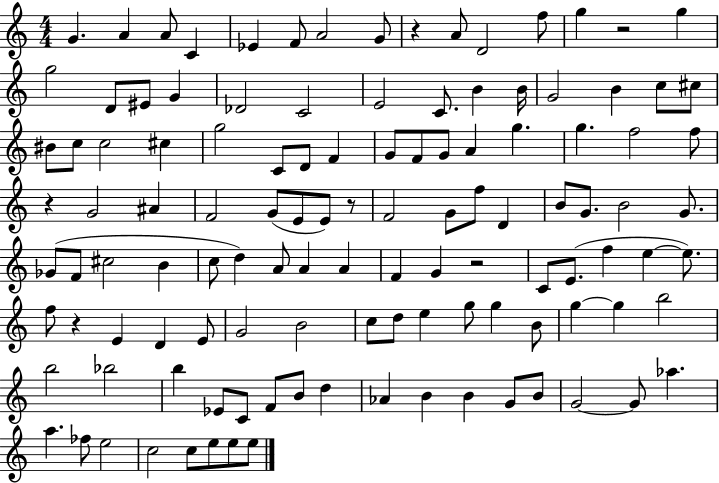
G4/q. A4/q A4/e C4/q Eb4/q F4/e A4/h G4/e R/q A4/e D4/h F5/e G5/q R/h G5/q G5/h D4/e E#4/e G4/q Db4/h C4/h E4/h C4/e. B4/q B4/s G4/h B4/q C5/e C#5/e B#4/e C5/e C5/h C#5/q G5/h C4/e D4/e F4/q G4/e F4/e G4/e A4/q G5/q. G5/q. F5/h F5/e R/q G4/h A#4/q F4/h G4/e E4/e E4/e R/e F4/h G4/e F5/e D4/q B4/e G4/e. B4/h G4/e. Gb4/e F4/e C#5/h B4/q C5/e D5/q A4/e A4/q A4/q F4/q G4/q R/h C4/e E4/e. F5/q E5/q E5/e. F5/e R/q E4/q D4/q E4/e G4/h B4/h C5/e D5/e E5/q G5/e G5/q B4/e G5/q G5/q B5/h B5/h Bb5/h B5/q Eb4/e C4/e F4/e B4/e D5/q Ab4/q B4/q B4/q G4/e B4/e G4/h G4/e Ab5/q. A5/q. Fb5/e E5/h C5/h C5/e E5/e E5/e E5/e